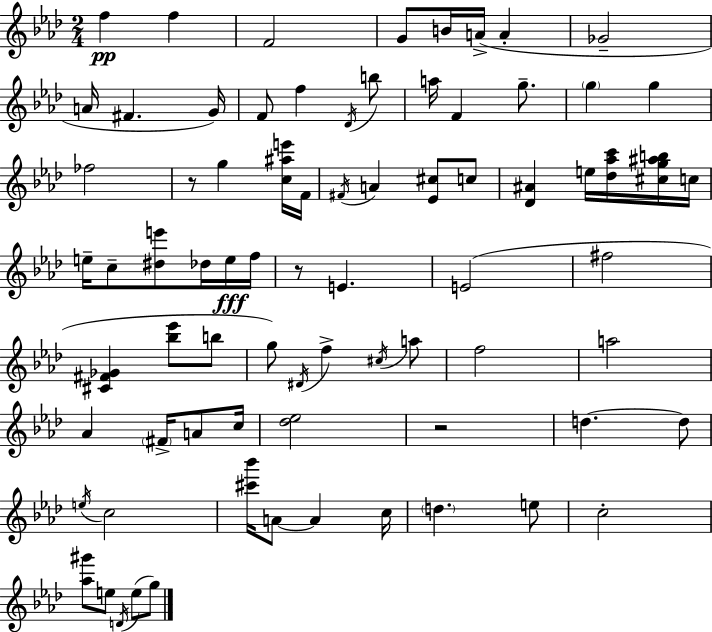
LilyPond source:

{
  \clef treble
  \numericTimeSignature
  \time 2/4
  \key f \minor
  f''4\pp f''4 | f'2 | g'8 b'16 a'16->( a'4-. | ges'2-- | \break a'16 fis'4. g'16) | f'8 f''4 \acciaccatura { des'16 } b''8 | a''16 f'4 g''8.-- | \parenthesize g''4 g''4 | \break fes''2 | r8 g''4 <c'' ais'' e'''>16 f'16 | \acciaccatura { fis'16 } a'4 <ees' cis''>8 c''8 | <des' ais'>4 e''16 <des'' aes'' c'''>16 <cis'' g'' ais'' b''>16 c''16 | \break e''16-- c''8-- <dis'' e'''>8 des''16 e''16\fff f''16 | r8 e'4. | e'2( | fis''2 | \break <cis' fis' ges'>4 <bes'' ees'''>8 b''8 | g''8) \acciaccatura { dis'16 } f''4-> \acciaccatura { cis''16 } a''8 | f''2 | a''2 | \break aes'4 \parenthesize fis'16-> a'8 c''16 | <des'' ees''>2 | r2 | d''4.~ d''8 | \break \acciaccatura { e''16 } c''2 | <cis''' bes'''>16 a'8~ a'4 c''16 | \parenthesize d''4. e''8 | c''2-. | \break <aes'' gis'''>8 e''8 \acciaccatura { d'16 }( e''8 g''8) | \bar "|."
}